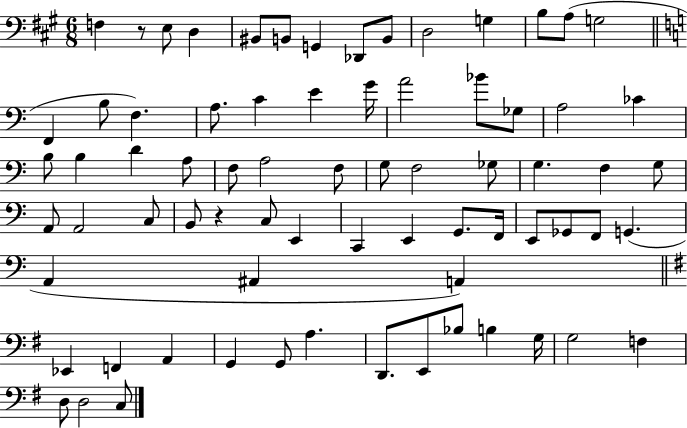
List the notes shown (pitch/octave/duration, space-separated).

F3/q R/e E3/e D3/q B#2/e B2/e G2/q Db2/e B2/e D3/h G3/q B3/e A3/e G3/h F2/q B3/e F3/q. A3/e. C4/q E4/q G4/s A4/h Bb4/e Gb3/e A3/h Cb4/q B3/e B3/q D4/q A3/e F3/e A3/h F3/e G3/e F3/h Gb3/e G3/q. F3/q G3/e A2/e A2/h C3/e B2/e R/q C3/e E2/q C2/q E2/q G2/e. F2/s E2/e Gb2/e F2/e G2/q. A2/q A#2/q A2/q Eb2/q F2/q A2/q G2/q G2/e A3/q. D2/e. E2/e Bb3/e B3/q G3/s G3/h F3/q D3/e D3/h C3/e